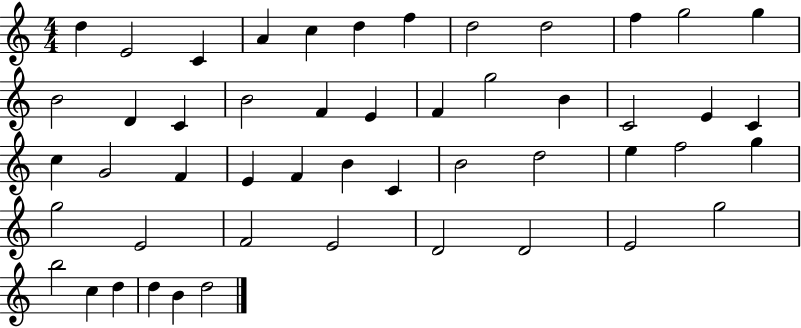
{
  \clef treble
  \numericTimeSignature
  \time 4/4
  \key c \major
  d''4 e'2 c'4 | a'4 c''4 d''4 f''4 | d''2 d''2 | f''4 g''2 g''4 | \break b'2 d'4 c'4 | b'2 f'4 e'4 | f'4 g''2 b'4 | c'2 e'4 c'4 | \break c''4 g'2 f'4 | e'4 f'4 b'4 c'4 | b'2 d''2 | e''4 f''2 g''4 | \break g''2 e'2 | f'2 e'2 | d'2 d'2 | e'2 g''2 | \break b''2 c''4 d''4 | d''4 b'4 d''2 | \bar "|."
}